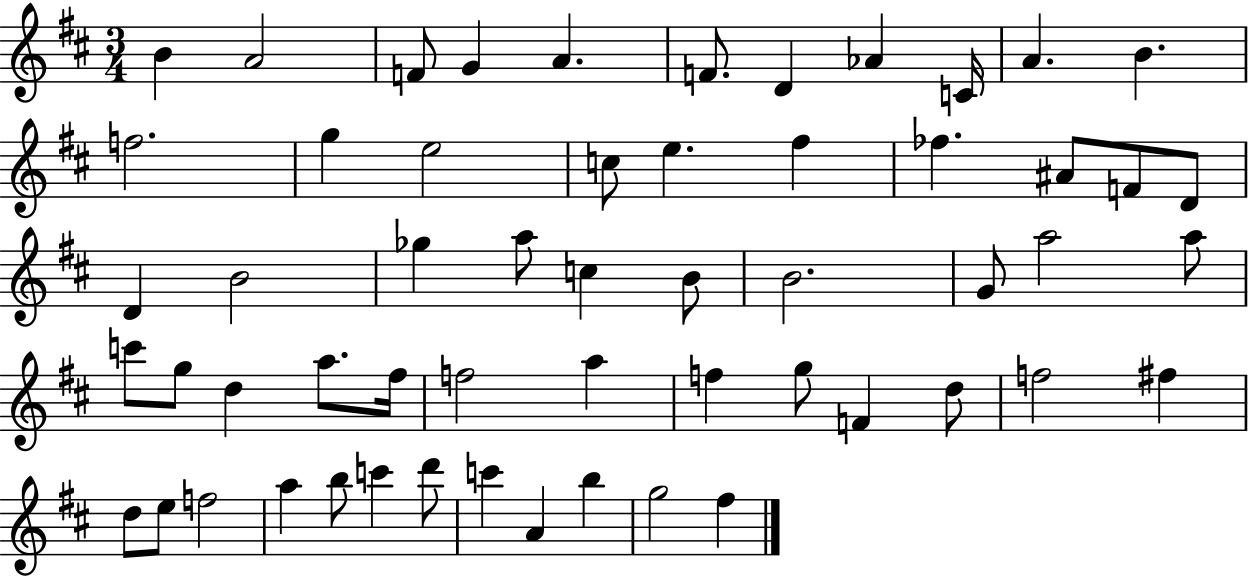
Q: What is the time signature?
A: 3/4